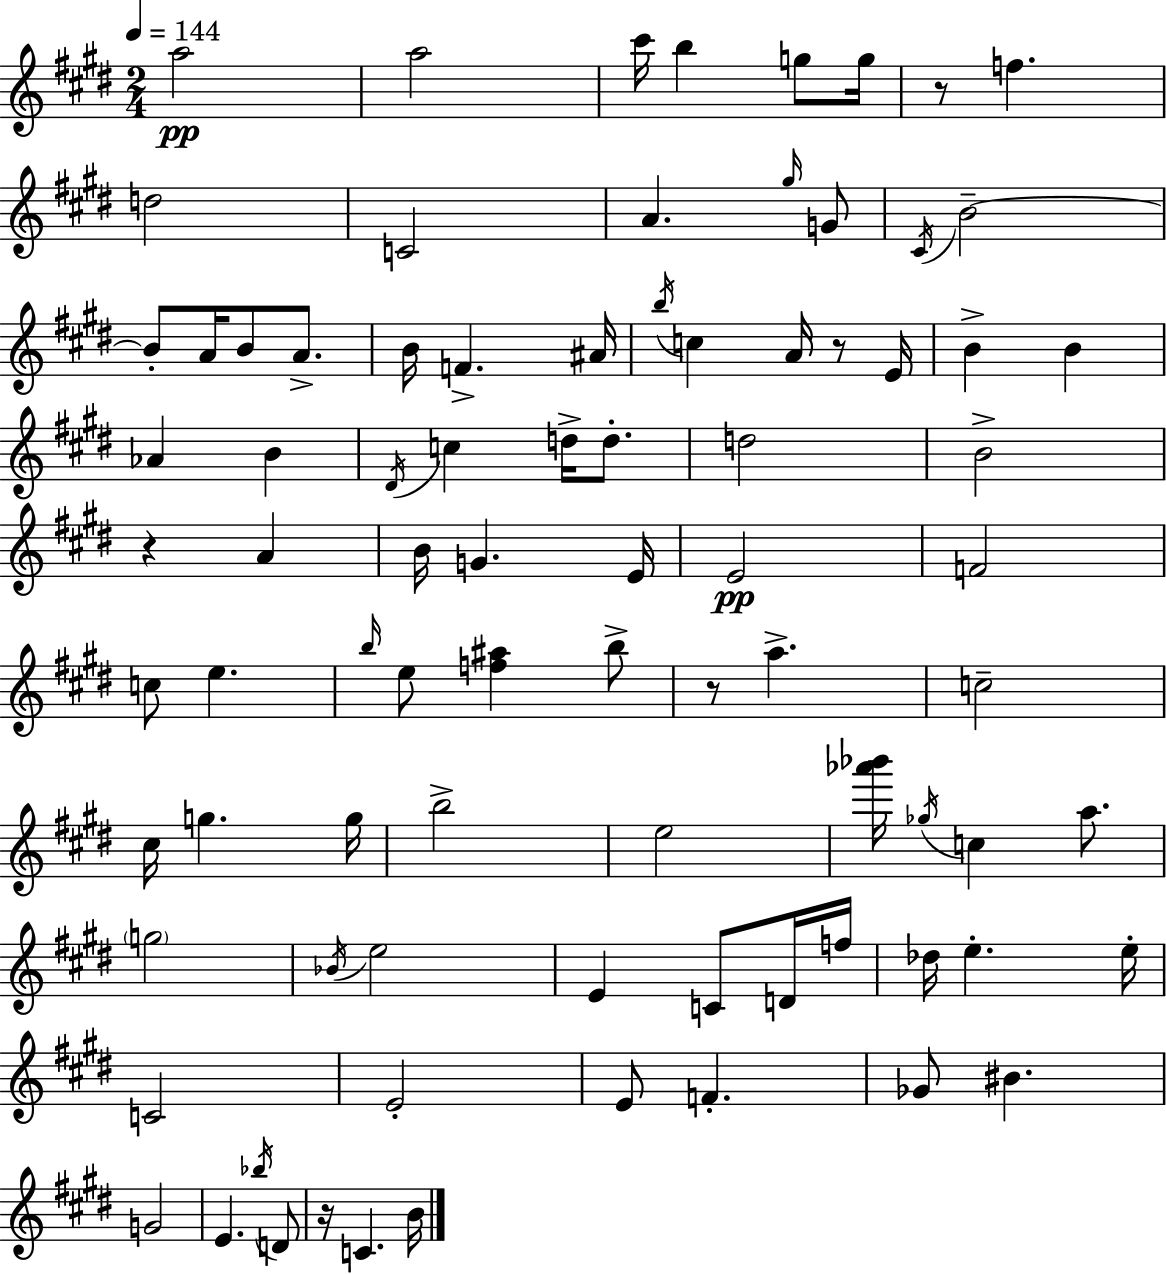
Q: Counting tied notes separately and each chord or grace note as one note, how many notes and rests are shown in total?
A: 85